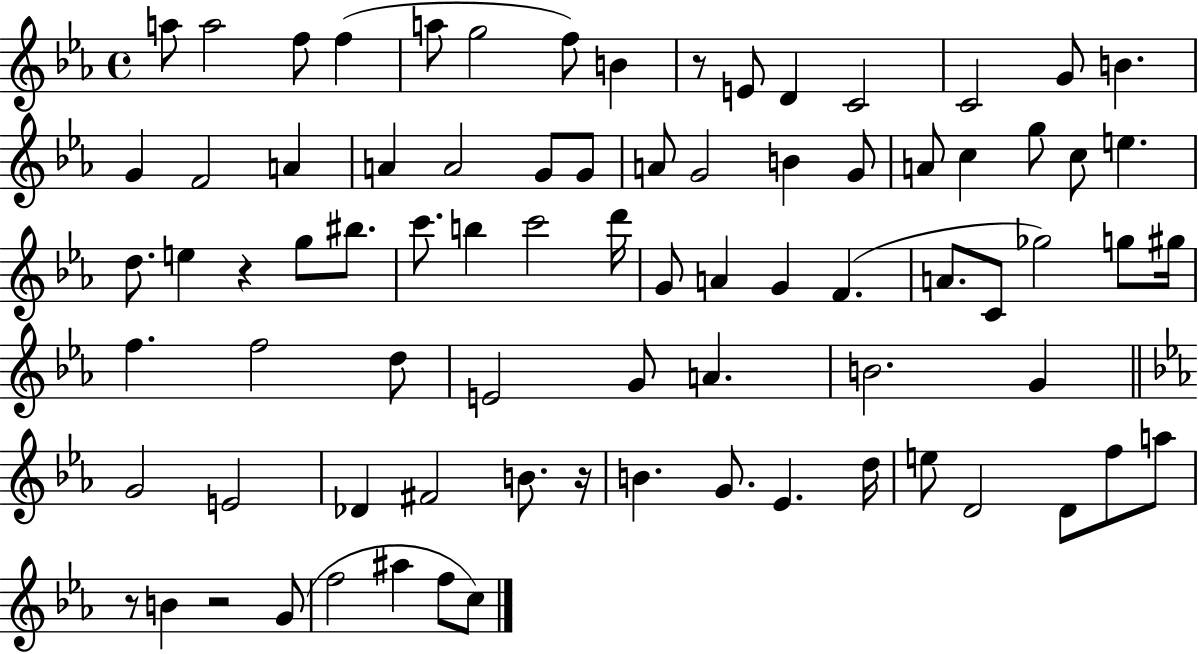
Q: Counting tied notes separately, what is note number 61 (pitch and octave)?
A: B4